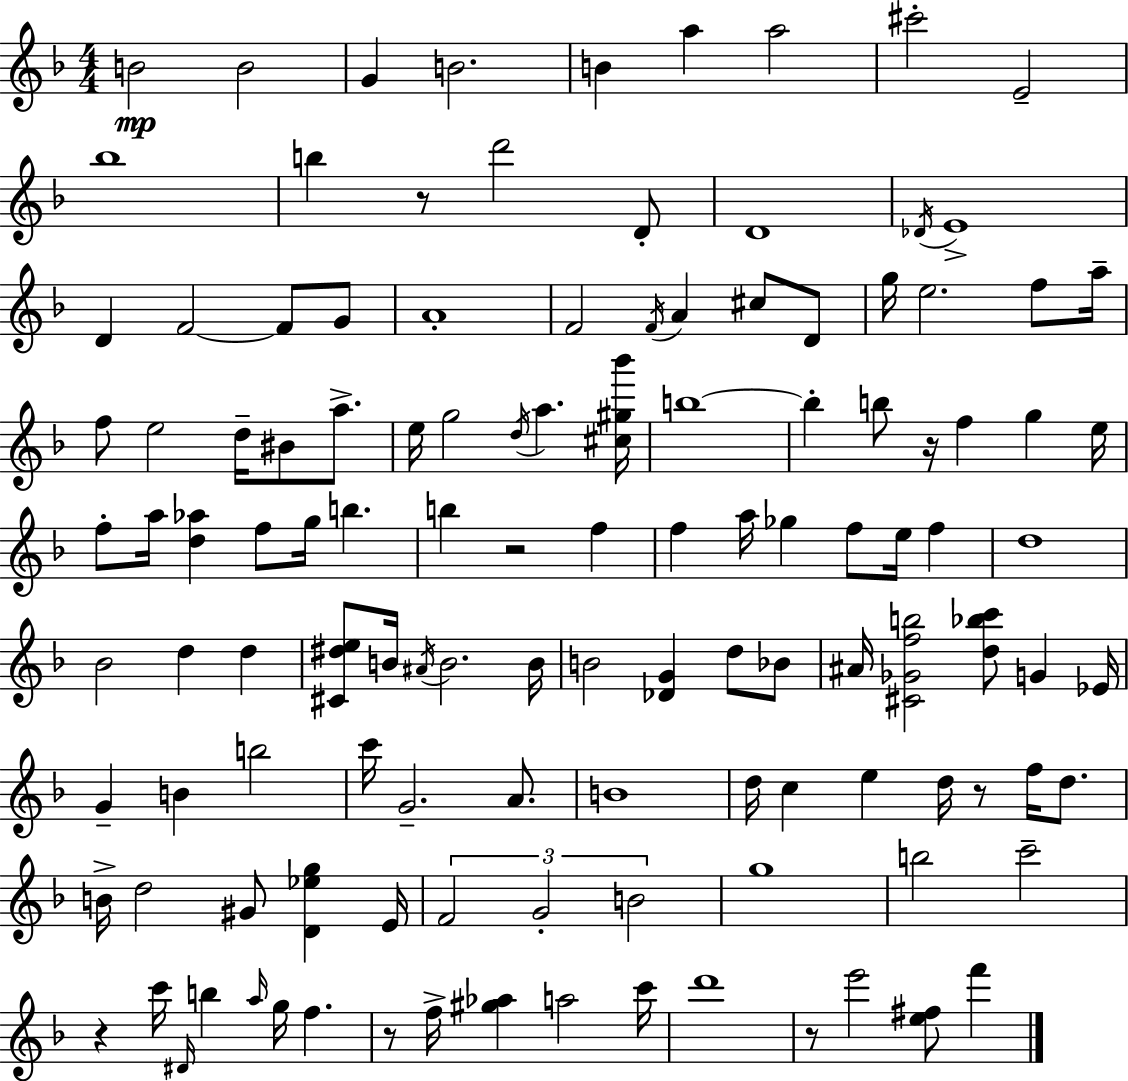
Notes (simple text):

B4/h B4/h G4/q B4/h. B4/q A5/q A5/h C#6/h E4/h Bb5/w B5/q R/e D6/h D4/e D4/w {Db4/s} E4/w D4/q F4/h F4/e G4/e A4/w F4/h {F4/s} A4/q C#5/e D4/e G5/s E5/h. F5/e A5/s F5/e E5/h D5/s B#4/e A5/e. E5/s G5/h {D5/s} A5/q. [C#5,G#5,Bb6]/s B5/w B5/q B5/e R/s F5/q G5/q E5/s F5/e A5/s [D5,Ab5]/q F5/e G5/s B5/q. B5/q R/h F5/q F5/q A5/s Gb5/q F5/e E5/s F5/q D5/w Bb4/h D5/q D5/q [C#4,D#5,E5]/e B4/s {A#4/s} B4/h. B4/s B4/h [Db4,G4]/q D5/e Bb4/e A#4/s [C#4,Gb4,F5,B5]/h [D5,Bb5,C6]/e G4/q Eb4/s G4/q B4/q B5/h C6/s G4/h. A4/e. B4/w D5/s C5/q E5/q D5/s R/e F5/s D5/e. B4/s D5/h G#4/e [D4,Eb5,G5]/q E4/s 3(F4/h G4/h B4/h) G5/w B5/h C6/h R/q C6/s {D#4/s} B5/q {A5/s} G5/s F5/q. R/e F5/s [G#5,Ab5]/q A5/h C6/s D6/w R/e E6/h [E5,F#5]/e F6/q